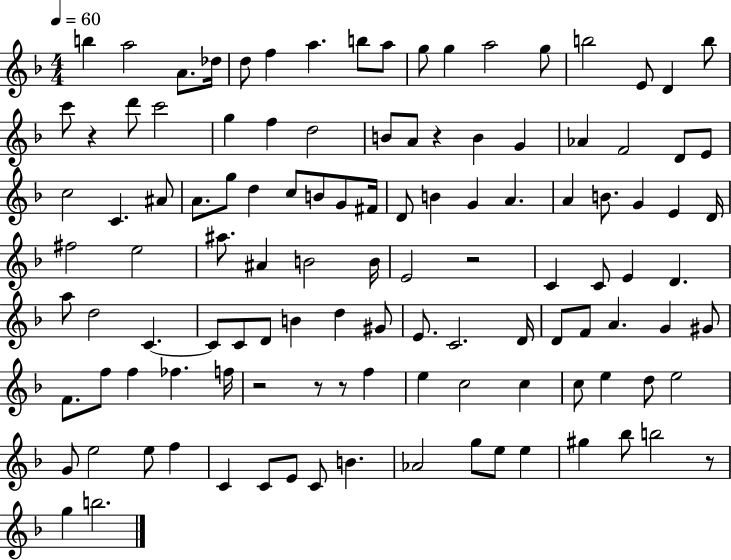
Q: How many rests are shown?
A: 7